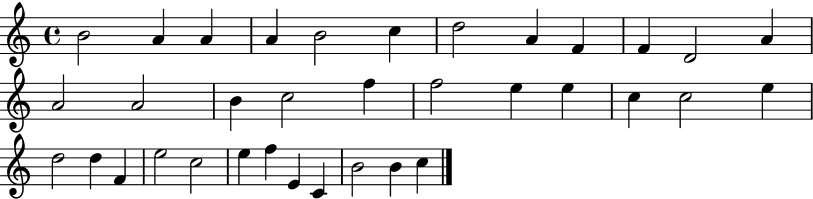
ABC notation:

X:1
T:
M:C
L:1/8
K:C
B4 A2 A2 | A2 B4 c2 | d4 A2 F2 | F2 D4 A2 |
A4 A4 | B2 c4 f2 | f4 e2 e2 | c2 c4 e2 |
d4 d2 F2 | e4 c4 | e2 f2 E2 C2 | B4 B2 c2 |]